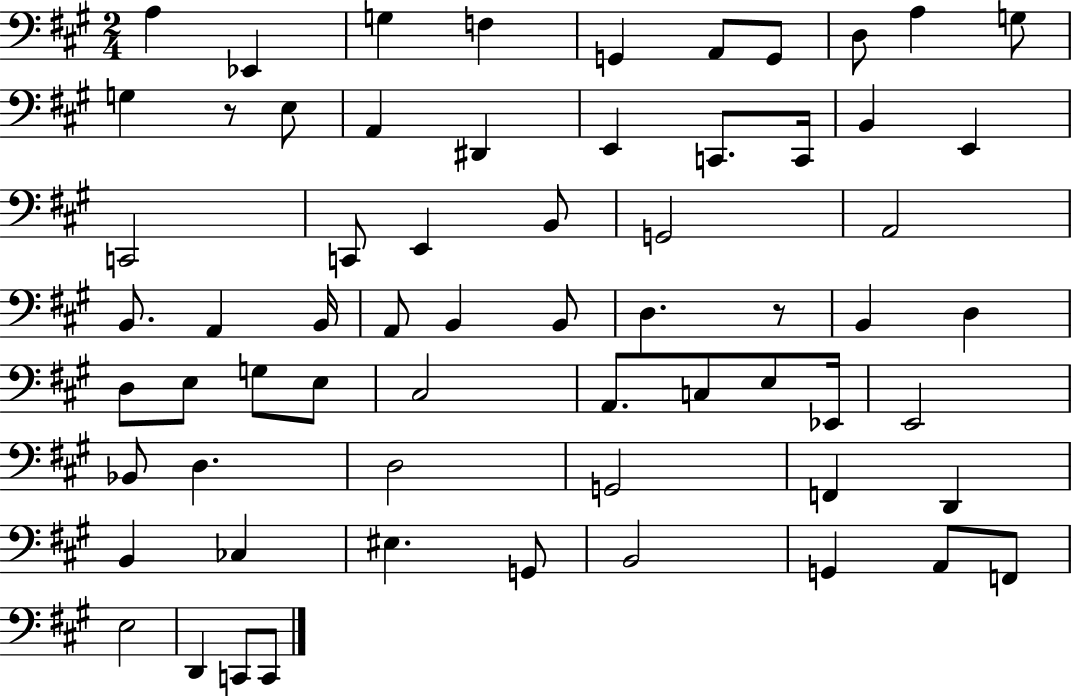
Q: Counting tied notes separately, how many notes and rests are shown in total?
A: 64